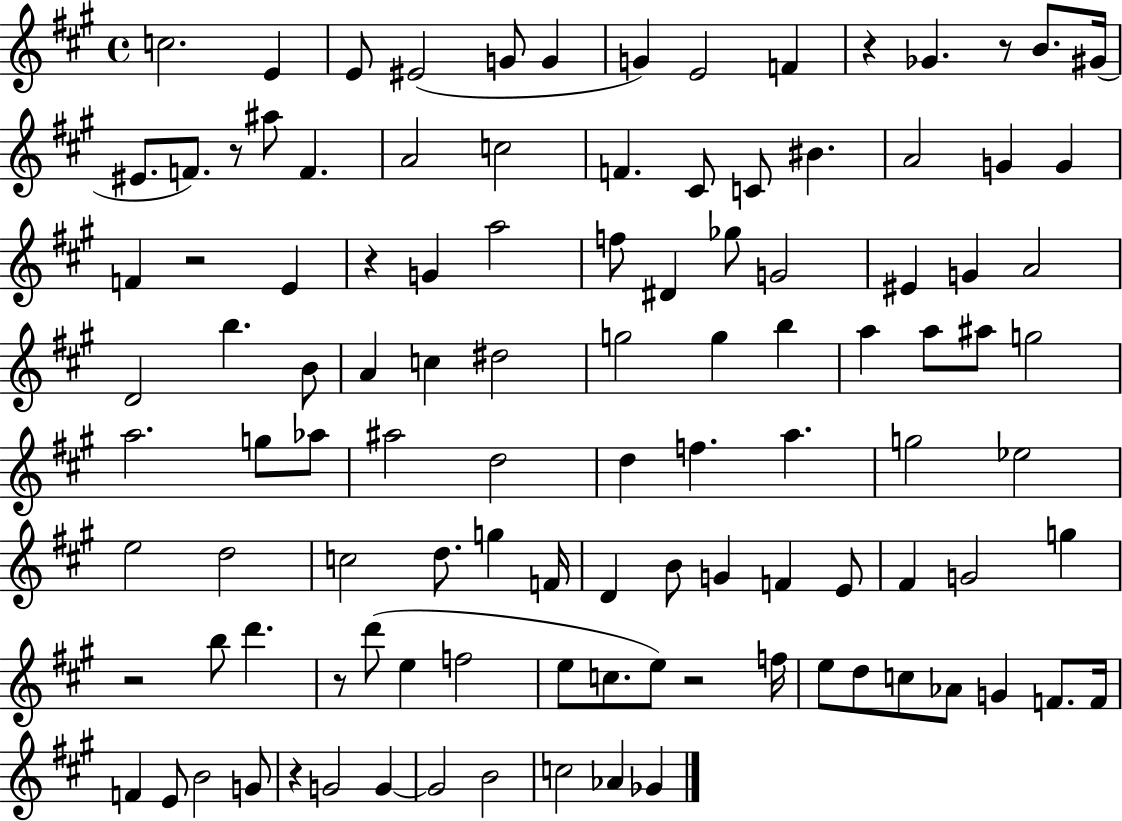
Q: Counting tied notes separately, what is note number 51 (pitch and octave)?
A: G5